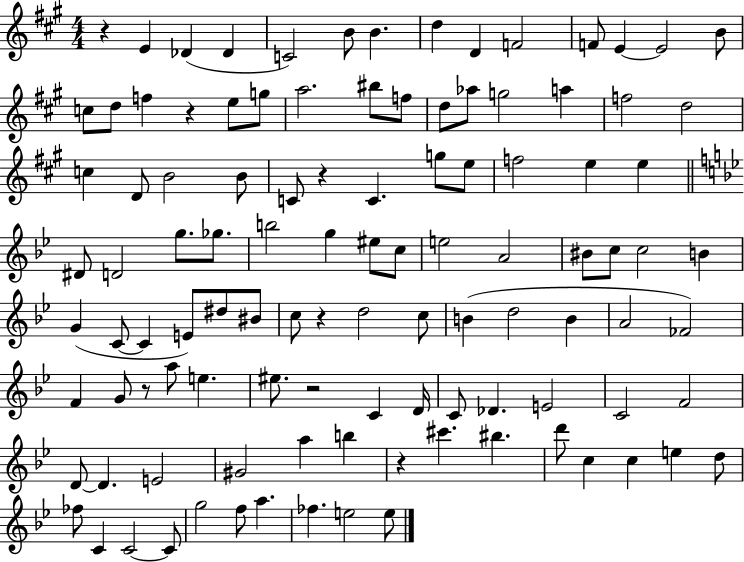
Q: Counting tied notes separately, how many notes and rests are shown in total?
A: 108